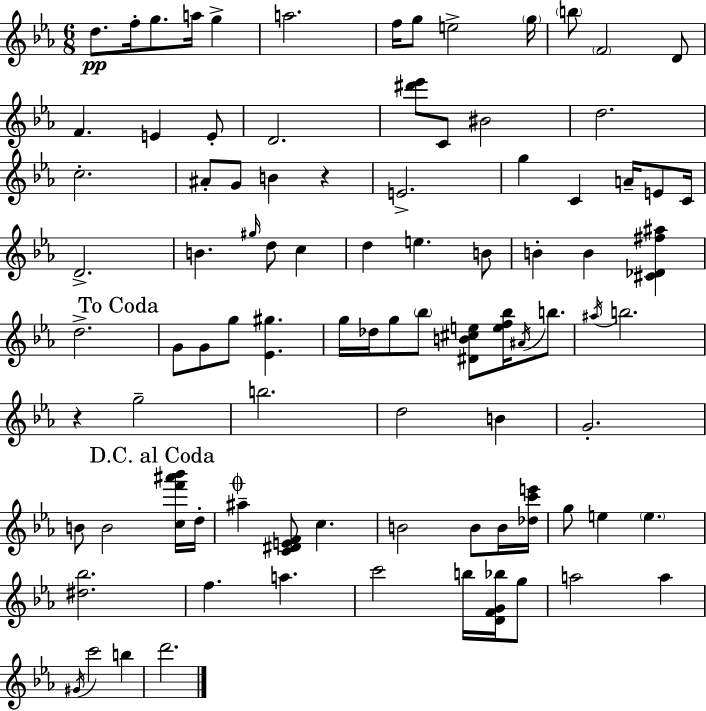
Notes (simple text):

D5/e. F5/s G5/e. A5/s G5/q A5/h. F5/s G5/e E5/h G5/s B5/e F4/h D4/e F4/q. E4/q E4/e D4/h. [D#6,Eb6]/e C4/e B#4/h D5/h. C5/h. A#4/e G4/e B4/q R/q E4/h. G5/q C4/q A4/s E4/e C4/s D4/h. B4/q. {G#5/s} D5/e C5/q D5/q E5/q. B4/e B4/q B4/q [C#4,Db4,F#5,A#5]/q D5/h. G4/e G4/e G5/e [Eb4,G#5]/q. G5/s Db5/s G5/e Bb5/e [D#4,B4,C#5,E5]/e [E5,F5,Bb5]/s {A#4/s} B5/e. {A#5/s} B5/h. R/q G5/h B5/h. D5/h B4/q G4/h. B4/e B4/h [C5,F6,A#6,Bb6]/s D5/s A#5/q [C4,D#4,E4,F4]/e C5/q. B4/h B4/e B4/s [Db5,C6,E6]/s G5/e E5/q E5/q. [D#5,Bb5]/h. F5/q. A5/q. C6/h B5/s [D4,F4,G4,Bb5]/s G5/e A5/h A5/q {G#4/s} C6/h B5/q D6/h.